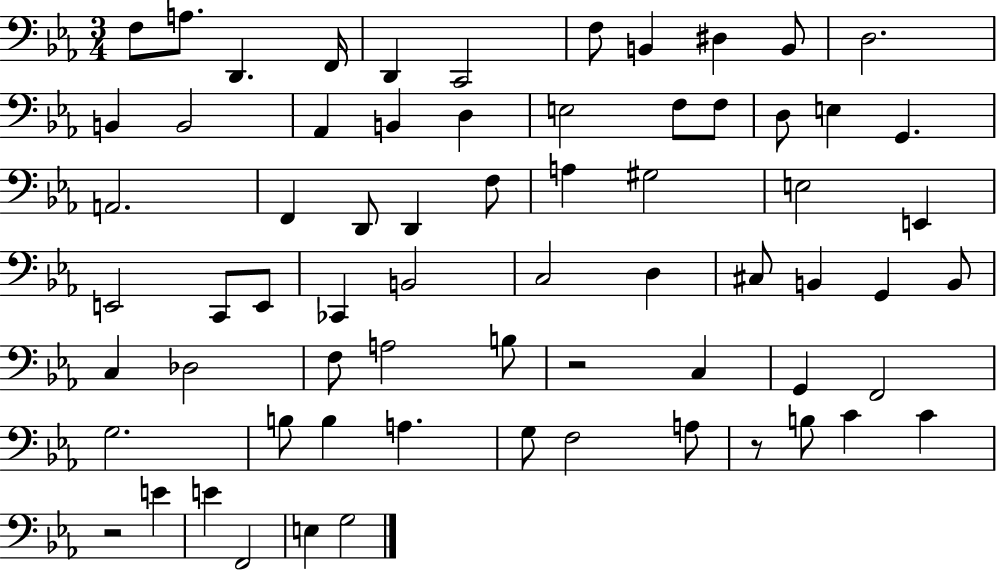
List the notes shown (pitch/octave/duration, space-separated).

F3/e A3/e. D2/q. F2/s D2/q C2/h F3/e B2/q D#3/q B2/e D3/h. B2/q B2/h Ab2/q B2/q D3/q E3/h F3/e F3/e D3/e E3/q G2/q. A2/h. F2/q D2/e D2/q F3/e A3/q G#3/h E3/h E2/q E2/h C2/e E2/e Cb2/q B2/h C3/h D3/q C#3/e B2/q G2/q B2/e C3/q Db3/h F3/e A3/h B3/e R/h C3/q G2/q F2/h G3/h. B3/e B3/q A3/q. G3/e F3/h A3/e R/e B3/e C4/q C4/q R/h E4/q E4/q F2/h E3/q G3/h